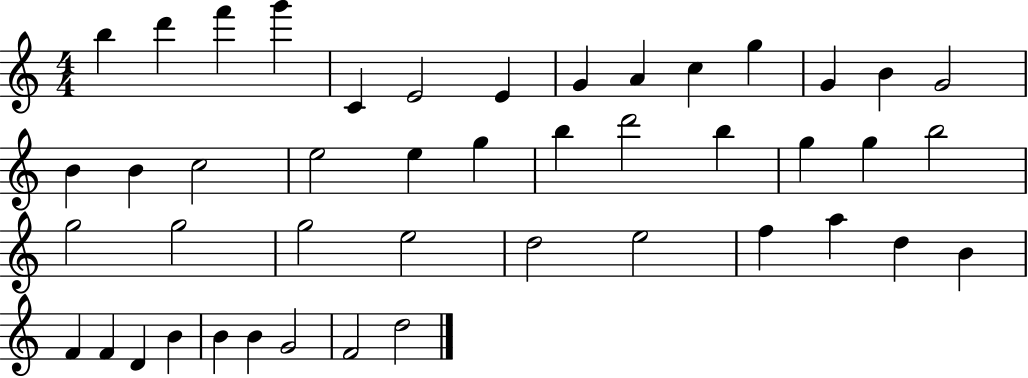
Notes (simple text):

B5/q D6/q F6/q G6/q C4/q E4/h E4/q G4/q A4/q C5/q G5/q G4/q B4/q G4/h B4/q B4/q C5/h E5/h E5/q G5/q B5/q D6/h B5/q G5/q G5/q B5/h G5/h G5/h G5/h E5/h D5/h E5/h F5/q A5/q D5/q B4/q F4/q F4/q D4/q B4/q B4/q B4/q G4/h F4/h D5/h